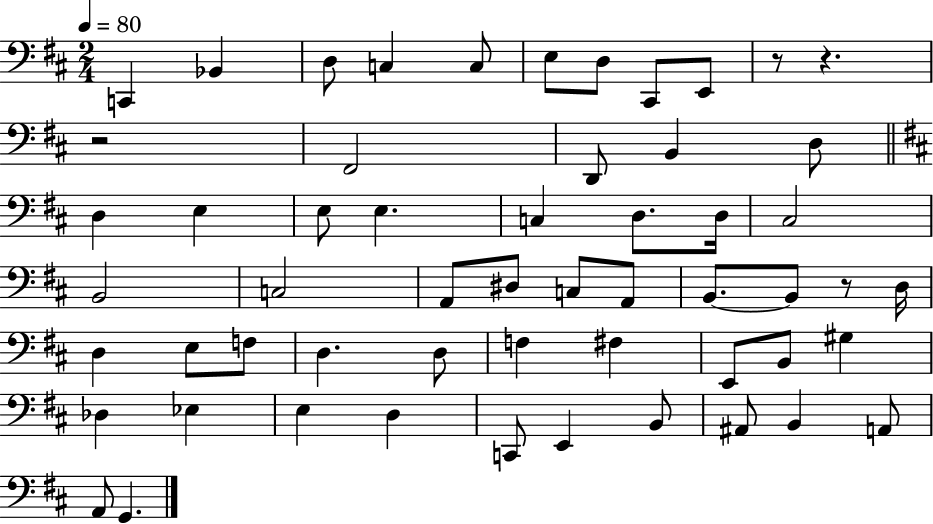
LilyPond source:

{
  \clef bass
  \numericTimeSignature
  \time 2/4
  \key d \major
  \tempo 4 = 80
  c,4 bes,4 | d8 c4 c8 | e8 d8 cis,8 e,8 | r8 r4. | \break r2 | fis,2 | d,8 b,4 d8 | \bar "||" \break \key b \minor d4 e4 | e8 e4. | c4 d8. d16 | cis2 | \break b,2 | c2 | a,8 dis8 c8 a,8 | b,8.~ b,8 r8 d16 | \break d4 e8 f8 | d4. d8 | f4 fis4 | e,8 b,8 gis4 | \break des4 ees4 | e4 d4 | c,8 e,4 b,8 | ais,8 b,4 a,8 | \break a,8 g,4. | \bar "|."
}